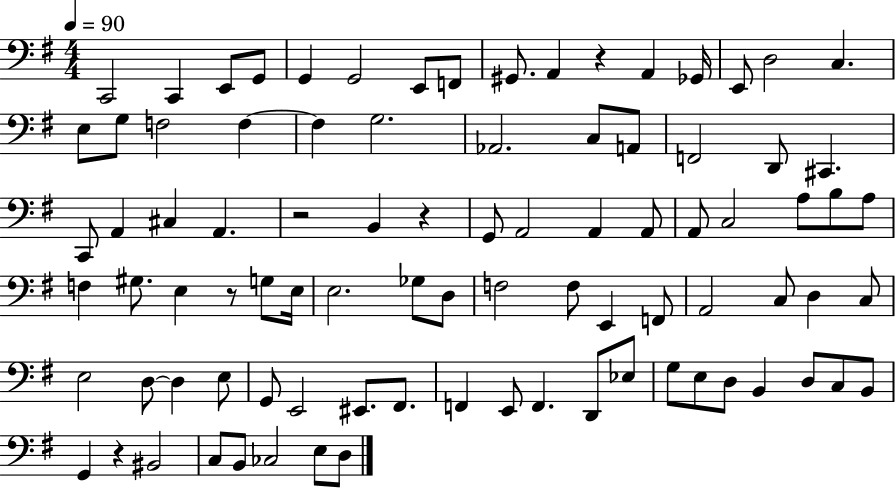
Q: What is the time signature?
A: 4/4